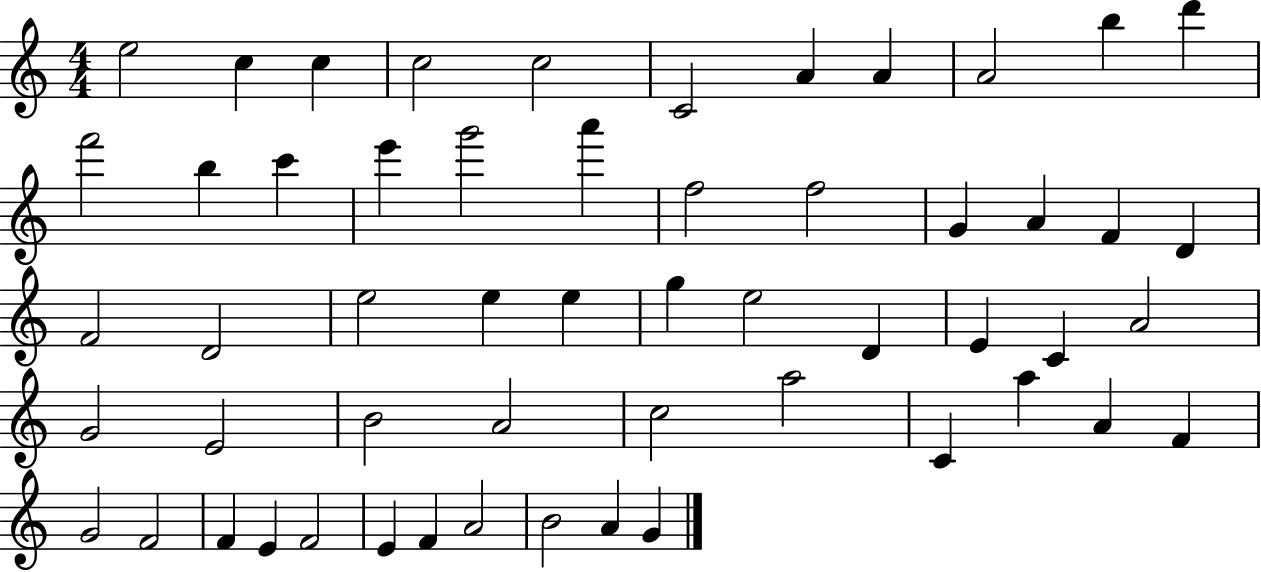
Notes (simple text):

E5/h C5/q C5/q C5/h C5/h C4/h A4/q A4/q A4/h B5/q D6/q F6/h B5/q C6/q E6/q G6/h A6/q F5/h F5/h G4/q A4/q F4/q D4/q F4/h D4/h E5/h E5/q E5/q G5/q E5/h D4/q E4/q C4/q A4/h G4/h E4/h B4/h A4/h C5/h A5/h C4/q A5/q A4/q F4/q G4/h F4/h F4/q E4/q F4/h E4/q F4/q A4/h B4/h A4/q G4/q